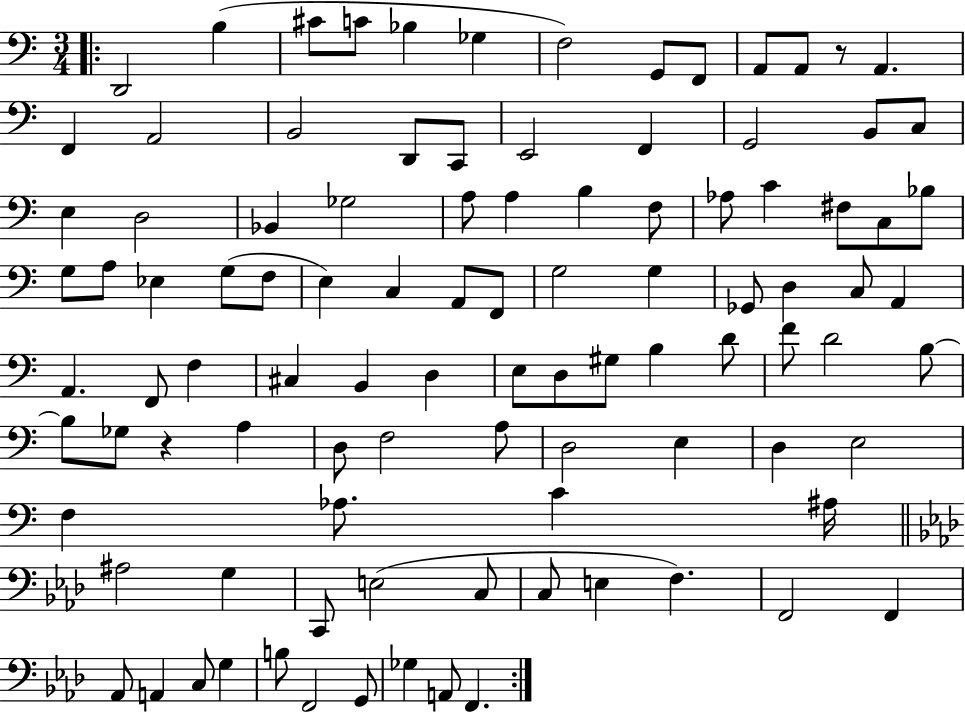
D2/h B3/q C#4/e C4/e Bb3/q Gb3/q F3/h G2/e F2/e A2/e A2/e R/e A2/q. F2/q A2/h B2/h D2/e C2/e E2/h F2/q G2/h B2/e C3/e E3/q D3/h Bb2/q Gb3/h A3/e A3/q B3/q F3/e Ab3/e C4/q F#3/e C3/e Bb3/e G3/e A3/e Eb3/q G3/e F3/e E3/q C3/q A2/e F2/e G3/h G3/q Gb2/e D3/q C3/e A2/q A2/q. F2/e F3/q C#3/q B2/q D3/q E3/e D3/e G#3/e B3/q D4/e F4/e D4/h B3/e B3/e Gb3/e R/q A3/q D3/e F3/h A3/e D3/h E3/q D3/q E3/h F3/q Ab3/e. C4/q A#3/s A#3/h G3/q C2/e E3/h C3/e C3/e E3/q F3/q. F2/h F2/q Ab2/e A2/q C3/e G3/q B3/e F2/h G2/e Gb3/q A2/e F2/q.